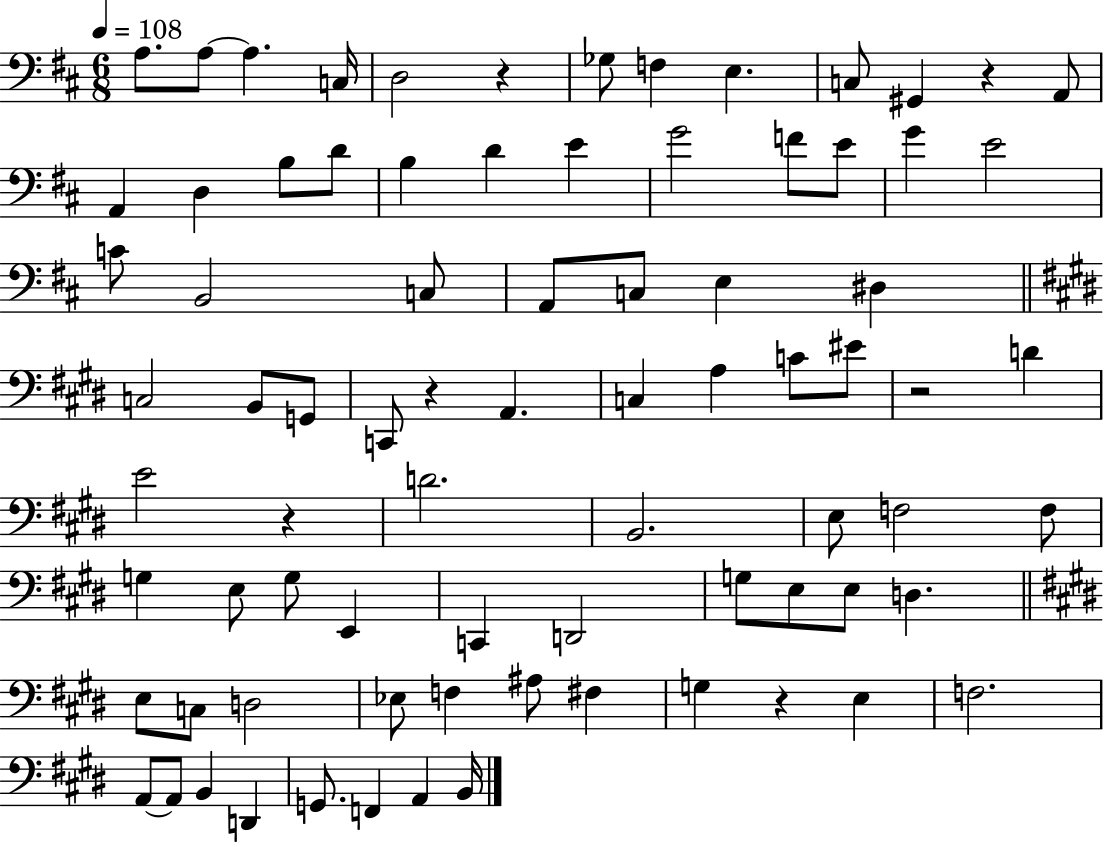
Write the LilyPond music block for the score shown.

{
  \clef bass
  \numericTimeSignature
  \time 6/8
  \key d \major
  \tempo 4 = 108
  a8. a8~ a4. c16 | d2 r4 | ges8 f4 e4. | c8 gis,4 r4 a,8 | \break a,4 d4 b8 d'8 | b4 d'4 e'4 | g'2 f'8 e'8 | g'4 e'2 | \break c'8 b,2 c8 | a,8 c8 e4 dis4 | \bar "||" \break \key e \major c2 b,8 g,8 | c,8 r4 a,4. | c4 a4 c'8 eis'8 | r2 d'4 | \break e'2 r4 | d'2. | b,2. | e8 f2 f8 | \break g4 e8 g8 e,4 | c,4 d,2 | g8 e8 e8 d4. | \bar "||" \break \key e \major e8 c8 d2 | ees8 f4 ais8 fis4 | g4 r4 e4 | f2. | \break a,8~ a,8 b,4 d,4 | g,8. f,4 a,4 b,16 | \bar "|."
}